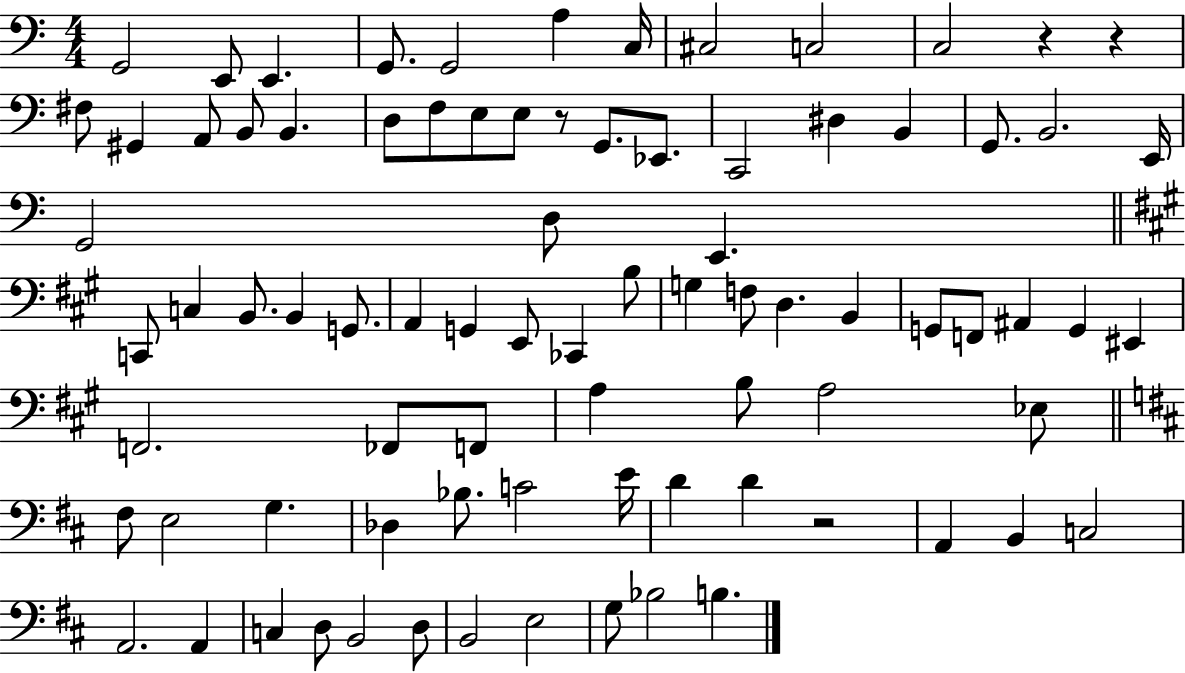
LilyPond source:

{
  \clef bass
  \numericTimeSignature
  \time 4/4
  \key c \major
  g,2 e,8 e,4. | g,8. g,2 a4 c16 | cis2 c2 | c2 r4 r4 | \break fis8 gis,4 a,8 b,8 b,4. | d8 f8 e8 e8 r8 g,8. ees,8. | c,2 dis4 b,4 | g,8. b,2. e,16 | \break g,2 d8 e,4. | \bar "||" \break \key a \major c,8 c4 b,8. b,4 g,8. | a,4 g,4 e,8 ces,4 b8 | g4 f8 d4. b,4 | g,8 f,8 ais,4 g,4 eis,4 | \break f,2. fes,8 f,8 | a4 b8 a2 ees8 | \bar "||" \break \key d \major fis8 e2 g4. | des4 bes8. c'2 e'16 | d'4 d'4 r2 | a,4 b,4 c2 | \break a,2. a,4 | c4 d8 b,2 d8 | b,2 e2 | g8 bes2 b4. | \break \bar "|."
}